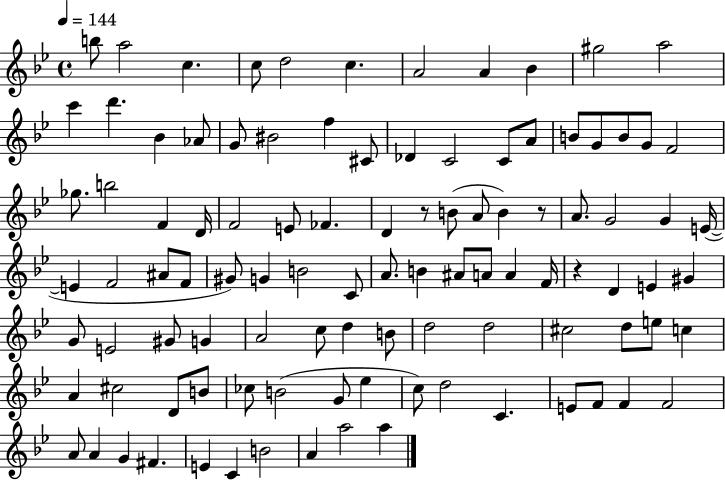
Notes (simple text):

B5/e A5/h C5/q. C5/e D5/h C5/q. A4/h A4/q Bb4/q G#5/h A5/h C6/q D6/q. Bb4/q Ab4/e G4/e B#4/h F5/q C#4/e Db4/q C4/h C4/e A4/e B4/e G4/e B4/e G4/e F4/h Gb5/e. B5/h F4/q D4/s F4/h E4/e Fb4/q. D4/q R/e B4/e A4/e B4/q R/e A4/e. G4/h G4/q E4/s E4/q F4/h A#4/e F4/e G#4/e G4/q B4/h C4/e A4/e. B4/q A#4/e A4/e A4/q F4/s R/q D4/q E4/q G#4/q G4/e E4/h G#4/e G4/q A4/h C5/e D5/q B4/e D5/h D5/h C#5/h D5/e E5/e C5/q A4/q C#5/h D4/e B4/e Cb5/e B4/h G4/e Eb5/q C5/e D5/h C4/q. E4/e F4/e F4/q F4/h A4/e A4/q G4/q F#4/q. E4/q C4/q B4/h A4/q A5/h A5/q